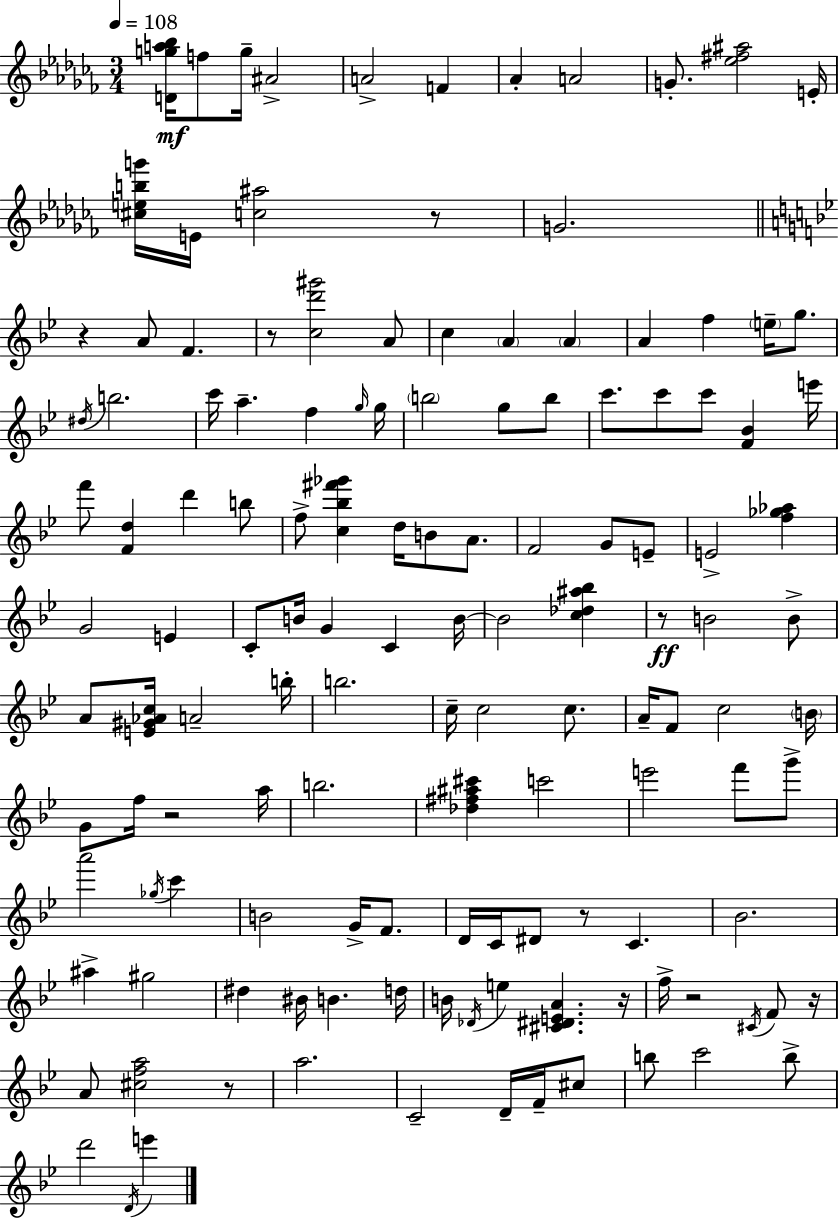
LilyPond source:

{
  \clef treble
  \numericTimeSignature
  \time 3/4
  \key aes \minor
  \tempo 4 = 108
  <d' g'' a'' bes''>16\mf f''8 g''16-- ais'2-> | a'2-> f'4 | aes'4-. a'2 | g'8.-. <ees'' fis'' ais''>2 e'16-. | \break <cis'' e'' b'' g'''>16 e'16 <c'' ais''>2 r8 | g'2. | \bar "||" \break \key bes \major r4 a'8 f'4. | r8 <c'' d''' gis'''>2 a'8 | c''4 \parenthesize a'4 \parenthesize a'4 | a'4 f''4 \parenthesize e''16-- g''8. | \break \acciaccatura { dis''16 } b''2. | c'''16 a''4.-- f''4 \grace { g''16 } g''16 | \parenthesize b''2 g''8 b''8 | c'''8. c'''8 c'''8 <f' bes'>4 e'''16 | \break f'''8 <f' d''>4 d'''4 b''8 | f''8-> <c'' bes'' fis''' ges'''>4 d''16 b'8 a'8. | f'2 g'8 e'8-- | e'2-> <f'' ges'' aes''>4 | \break g'2 e'4 | c'8-. b'16 g'4 c'4 b'16~ | b'2 <c'' des'' ais'' bes''>4 | r8\ff b'2 b'8-> | \break a'8 <e' gis' aes' c''>16 a'2-- b''16-. | b''2. | c''16-- c''2 c''8. | a'16-- f'8 c''2 \parenthesize b'16 | \break g'8 f''16 r2 a''16 | b''2. | <des'' fis'' ais'' cis'''>4 c'''2 | e'''2 f'''8 g'''8-> | \break a'''2 \acciaccatura { ges''16 } c'''4 | b'2 g'16-> f'8. | d'16 c'16 dis'8 r8 c'4. | bes'2. | \break ais''4-> gis''2 | dis''4 bis'16 b'4. d''16 | b'16 \acciaccatura { des'16 } e''4 <cis' dis' e' a'>4. r16 | f''16-> r2 \acciaccatura { cis'16 } f'8 r16 | \break a'8 <cis'' f'' a''>2 r8 | a''2. | c'2-- d'16-- f'16-- cis''8 | b''8 c'''2 b''8-> | \break d'''2 \acciaccatura { d'16 } e'''4 | \bar "|."
}